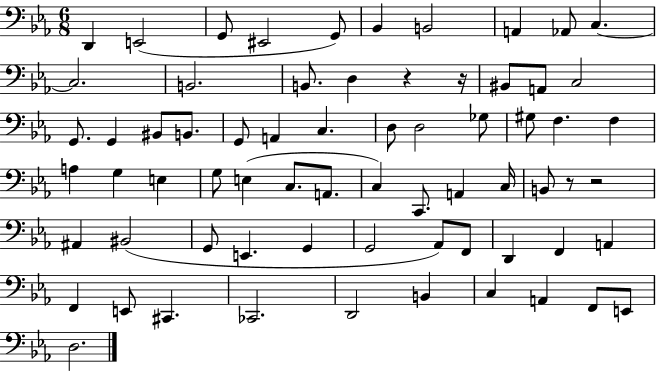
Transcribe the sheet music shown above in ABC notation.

X:1
T:
M:6/8
L:1/8
K:Eb clef=bass
D,,2 (=E,,4 | G,, ^E,,4 G,,) | B,,2 =B,,4 | =A,,2 _A,, C,3- |
C,6 | =B,,6 | =B,,3/2 D,2 z2 z/2 | ^B,, =A,, C,4 |
G,,3/2 G,,2 ^B,, =B,,3/2 | G,, =A,,2 C,3 | D, D,4 _G, | ^G, F,3 F,2 |
=A,2 G,2 =E,2 | G, (=E,2 C,3/2 =A,,3/2 | C,2) C,,3/2 =A,,2 C,/2 | =B,, z z4 |
^A,,2 (^B,,4 | G,, =E,,3 G,,2 | G,,4 A,,) F,, | D,,2 F,,2 =A,,2 |
F,,2 =E,, ^C,,3 | _C,,6 | D,,4 =B,,2 | C,2 =A,,2 F,, =E,, |
D,6 |]